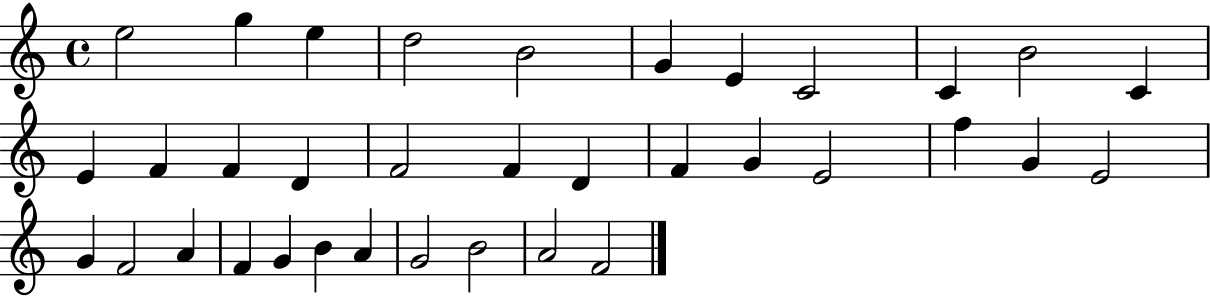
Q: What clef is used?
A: treble